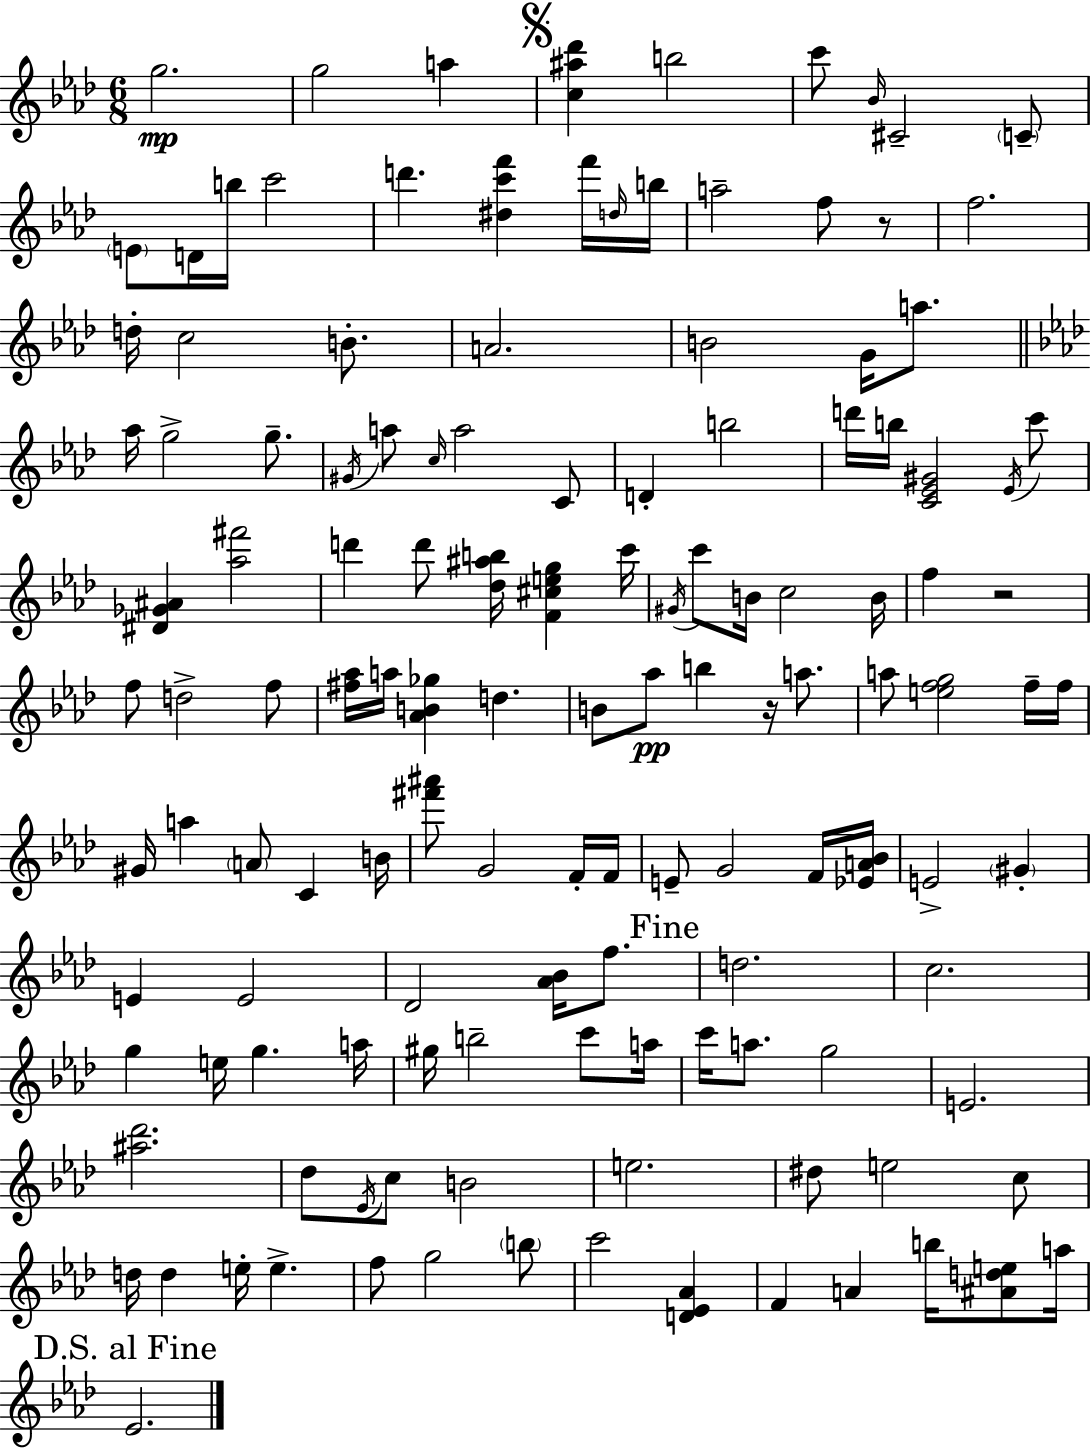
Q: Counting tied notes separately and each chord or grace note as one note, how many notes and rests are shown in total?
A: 132